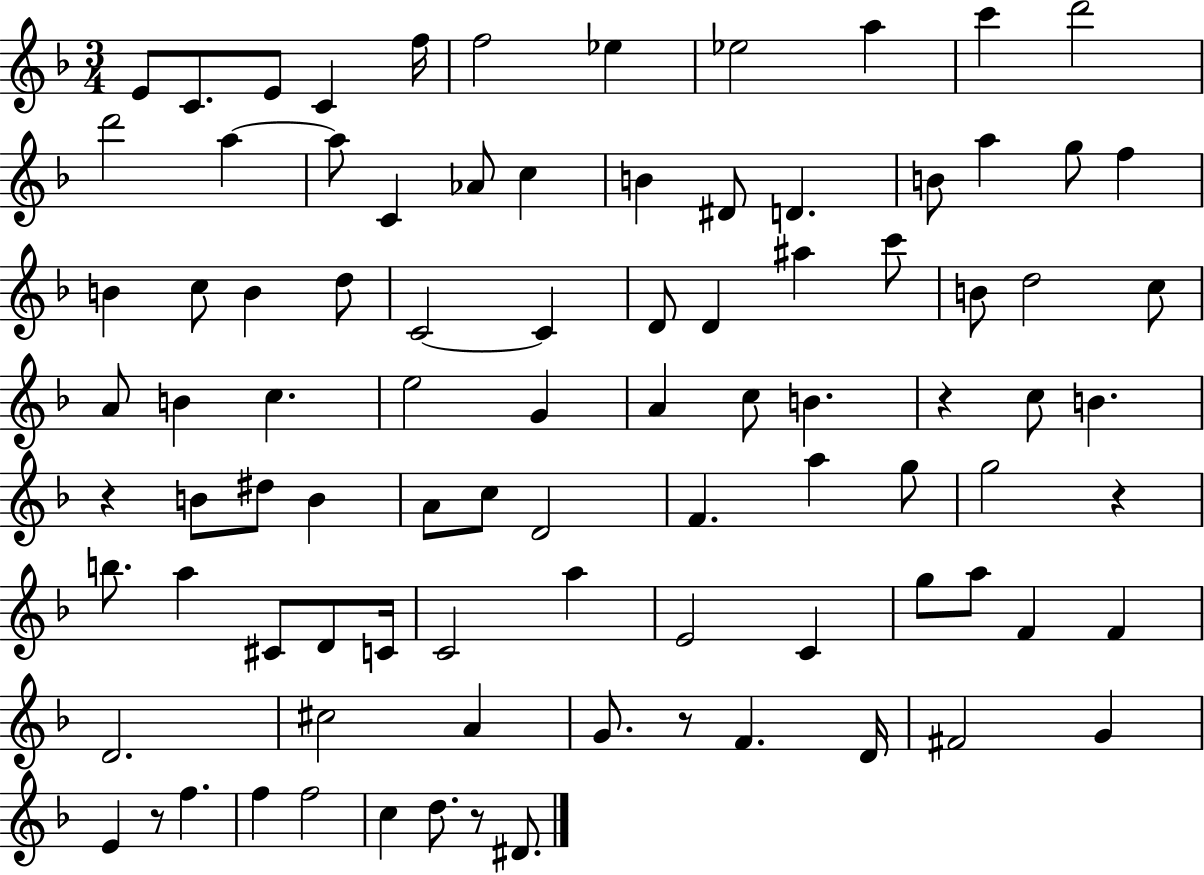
{
  \clef treble
  \numericTimeSignature
  \time 3/4
  \key f \major
  e'8 c'8. e'8 c'4 f''16 | f''2 ees''4 | ees''2 a''4 | c'''4 d'''2 | \break d'''2 a''4~ | a''8 c'4 aes'8 c''4 | b'4 dis'8 d'4. | b'8 a''4 g''8 f''4 | \break b'4 c''8 b'4 d''8 | c'2~ c'4 | d'8 d'4 ais''4 c'''8 | b'8 d''2 c''8 | \break a'8 b'4 c''4. | e''2 g'4 | a'4 c''8 b'4. | r4 c''8 b'4. | \break r4 b'8 dis''8 b'4 | a'8 c''8 d'2 | f'4. a''4 g''8 | g''2 r4 | \break b''8. a''4 cis'8 d'8 c'16 | c'2 a''4 | e'2 c'4 | g''8 a''8 f'4 f'4 | \break d'2. | cis''2 a'4 | g'8. r8 f'4. d'16 | fis'2 g'4 | \break e'4 r8 f''4. | f''4 f''2 | c''4 d''8. r8 dis'8. | \bar "|."
}